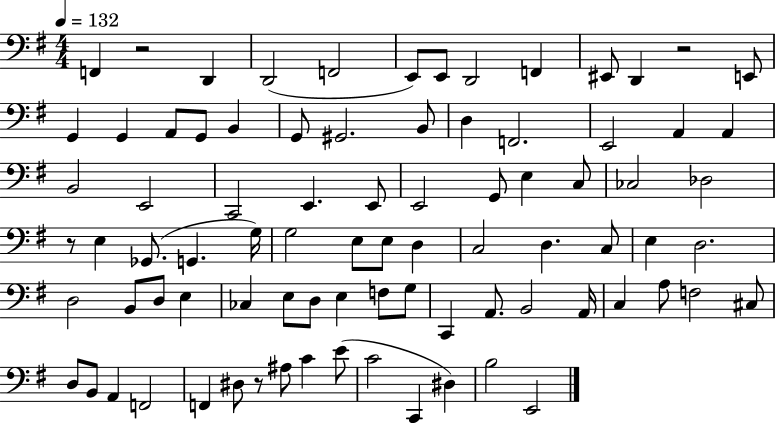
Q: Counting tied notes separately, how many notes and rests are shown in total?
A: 84